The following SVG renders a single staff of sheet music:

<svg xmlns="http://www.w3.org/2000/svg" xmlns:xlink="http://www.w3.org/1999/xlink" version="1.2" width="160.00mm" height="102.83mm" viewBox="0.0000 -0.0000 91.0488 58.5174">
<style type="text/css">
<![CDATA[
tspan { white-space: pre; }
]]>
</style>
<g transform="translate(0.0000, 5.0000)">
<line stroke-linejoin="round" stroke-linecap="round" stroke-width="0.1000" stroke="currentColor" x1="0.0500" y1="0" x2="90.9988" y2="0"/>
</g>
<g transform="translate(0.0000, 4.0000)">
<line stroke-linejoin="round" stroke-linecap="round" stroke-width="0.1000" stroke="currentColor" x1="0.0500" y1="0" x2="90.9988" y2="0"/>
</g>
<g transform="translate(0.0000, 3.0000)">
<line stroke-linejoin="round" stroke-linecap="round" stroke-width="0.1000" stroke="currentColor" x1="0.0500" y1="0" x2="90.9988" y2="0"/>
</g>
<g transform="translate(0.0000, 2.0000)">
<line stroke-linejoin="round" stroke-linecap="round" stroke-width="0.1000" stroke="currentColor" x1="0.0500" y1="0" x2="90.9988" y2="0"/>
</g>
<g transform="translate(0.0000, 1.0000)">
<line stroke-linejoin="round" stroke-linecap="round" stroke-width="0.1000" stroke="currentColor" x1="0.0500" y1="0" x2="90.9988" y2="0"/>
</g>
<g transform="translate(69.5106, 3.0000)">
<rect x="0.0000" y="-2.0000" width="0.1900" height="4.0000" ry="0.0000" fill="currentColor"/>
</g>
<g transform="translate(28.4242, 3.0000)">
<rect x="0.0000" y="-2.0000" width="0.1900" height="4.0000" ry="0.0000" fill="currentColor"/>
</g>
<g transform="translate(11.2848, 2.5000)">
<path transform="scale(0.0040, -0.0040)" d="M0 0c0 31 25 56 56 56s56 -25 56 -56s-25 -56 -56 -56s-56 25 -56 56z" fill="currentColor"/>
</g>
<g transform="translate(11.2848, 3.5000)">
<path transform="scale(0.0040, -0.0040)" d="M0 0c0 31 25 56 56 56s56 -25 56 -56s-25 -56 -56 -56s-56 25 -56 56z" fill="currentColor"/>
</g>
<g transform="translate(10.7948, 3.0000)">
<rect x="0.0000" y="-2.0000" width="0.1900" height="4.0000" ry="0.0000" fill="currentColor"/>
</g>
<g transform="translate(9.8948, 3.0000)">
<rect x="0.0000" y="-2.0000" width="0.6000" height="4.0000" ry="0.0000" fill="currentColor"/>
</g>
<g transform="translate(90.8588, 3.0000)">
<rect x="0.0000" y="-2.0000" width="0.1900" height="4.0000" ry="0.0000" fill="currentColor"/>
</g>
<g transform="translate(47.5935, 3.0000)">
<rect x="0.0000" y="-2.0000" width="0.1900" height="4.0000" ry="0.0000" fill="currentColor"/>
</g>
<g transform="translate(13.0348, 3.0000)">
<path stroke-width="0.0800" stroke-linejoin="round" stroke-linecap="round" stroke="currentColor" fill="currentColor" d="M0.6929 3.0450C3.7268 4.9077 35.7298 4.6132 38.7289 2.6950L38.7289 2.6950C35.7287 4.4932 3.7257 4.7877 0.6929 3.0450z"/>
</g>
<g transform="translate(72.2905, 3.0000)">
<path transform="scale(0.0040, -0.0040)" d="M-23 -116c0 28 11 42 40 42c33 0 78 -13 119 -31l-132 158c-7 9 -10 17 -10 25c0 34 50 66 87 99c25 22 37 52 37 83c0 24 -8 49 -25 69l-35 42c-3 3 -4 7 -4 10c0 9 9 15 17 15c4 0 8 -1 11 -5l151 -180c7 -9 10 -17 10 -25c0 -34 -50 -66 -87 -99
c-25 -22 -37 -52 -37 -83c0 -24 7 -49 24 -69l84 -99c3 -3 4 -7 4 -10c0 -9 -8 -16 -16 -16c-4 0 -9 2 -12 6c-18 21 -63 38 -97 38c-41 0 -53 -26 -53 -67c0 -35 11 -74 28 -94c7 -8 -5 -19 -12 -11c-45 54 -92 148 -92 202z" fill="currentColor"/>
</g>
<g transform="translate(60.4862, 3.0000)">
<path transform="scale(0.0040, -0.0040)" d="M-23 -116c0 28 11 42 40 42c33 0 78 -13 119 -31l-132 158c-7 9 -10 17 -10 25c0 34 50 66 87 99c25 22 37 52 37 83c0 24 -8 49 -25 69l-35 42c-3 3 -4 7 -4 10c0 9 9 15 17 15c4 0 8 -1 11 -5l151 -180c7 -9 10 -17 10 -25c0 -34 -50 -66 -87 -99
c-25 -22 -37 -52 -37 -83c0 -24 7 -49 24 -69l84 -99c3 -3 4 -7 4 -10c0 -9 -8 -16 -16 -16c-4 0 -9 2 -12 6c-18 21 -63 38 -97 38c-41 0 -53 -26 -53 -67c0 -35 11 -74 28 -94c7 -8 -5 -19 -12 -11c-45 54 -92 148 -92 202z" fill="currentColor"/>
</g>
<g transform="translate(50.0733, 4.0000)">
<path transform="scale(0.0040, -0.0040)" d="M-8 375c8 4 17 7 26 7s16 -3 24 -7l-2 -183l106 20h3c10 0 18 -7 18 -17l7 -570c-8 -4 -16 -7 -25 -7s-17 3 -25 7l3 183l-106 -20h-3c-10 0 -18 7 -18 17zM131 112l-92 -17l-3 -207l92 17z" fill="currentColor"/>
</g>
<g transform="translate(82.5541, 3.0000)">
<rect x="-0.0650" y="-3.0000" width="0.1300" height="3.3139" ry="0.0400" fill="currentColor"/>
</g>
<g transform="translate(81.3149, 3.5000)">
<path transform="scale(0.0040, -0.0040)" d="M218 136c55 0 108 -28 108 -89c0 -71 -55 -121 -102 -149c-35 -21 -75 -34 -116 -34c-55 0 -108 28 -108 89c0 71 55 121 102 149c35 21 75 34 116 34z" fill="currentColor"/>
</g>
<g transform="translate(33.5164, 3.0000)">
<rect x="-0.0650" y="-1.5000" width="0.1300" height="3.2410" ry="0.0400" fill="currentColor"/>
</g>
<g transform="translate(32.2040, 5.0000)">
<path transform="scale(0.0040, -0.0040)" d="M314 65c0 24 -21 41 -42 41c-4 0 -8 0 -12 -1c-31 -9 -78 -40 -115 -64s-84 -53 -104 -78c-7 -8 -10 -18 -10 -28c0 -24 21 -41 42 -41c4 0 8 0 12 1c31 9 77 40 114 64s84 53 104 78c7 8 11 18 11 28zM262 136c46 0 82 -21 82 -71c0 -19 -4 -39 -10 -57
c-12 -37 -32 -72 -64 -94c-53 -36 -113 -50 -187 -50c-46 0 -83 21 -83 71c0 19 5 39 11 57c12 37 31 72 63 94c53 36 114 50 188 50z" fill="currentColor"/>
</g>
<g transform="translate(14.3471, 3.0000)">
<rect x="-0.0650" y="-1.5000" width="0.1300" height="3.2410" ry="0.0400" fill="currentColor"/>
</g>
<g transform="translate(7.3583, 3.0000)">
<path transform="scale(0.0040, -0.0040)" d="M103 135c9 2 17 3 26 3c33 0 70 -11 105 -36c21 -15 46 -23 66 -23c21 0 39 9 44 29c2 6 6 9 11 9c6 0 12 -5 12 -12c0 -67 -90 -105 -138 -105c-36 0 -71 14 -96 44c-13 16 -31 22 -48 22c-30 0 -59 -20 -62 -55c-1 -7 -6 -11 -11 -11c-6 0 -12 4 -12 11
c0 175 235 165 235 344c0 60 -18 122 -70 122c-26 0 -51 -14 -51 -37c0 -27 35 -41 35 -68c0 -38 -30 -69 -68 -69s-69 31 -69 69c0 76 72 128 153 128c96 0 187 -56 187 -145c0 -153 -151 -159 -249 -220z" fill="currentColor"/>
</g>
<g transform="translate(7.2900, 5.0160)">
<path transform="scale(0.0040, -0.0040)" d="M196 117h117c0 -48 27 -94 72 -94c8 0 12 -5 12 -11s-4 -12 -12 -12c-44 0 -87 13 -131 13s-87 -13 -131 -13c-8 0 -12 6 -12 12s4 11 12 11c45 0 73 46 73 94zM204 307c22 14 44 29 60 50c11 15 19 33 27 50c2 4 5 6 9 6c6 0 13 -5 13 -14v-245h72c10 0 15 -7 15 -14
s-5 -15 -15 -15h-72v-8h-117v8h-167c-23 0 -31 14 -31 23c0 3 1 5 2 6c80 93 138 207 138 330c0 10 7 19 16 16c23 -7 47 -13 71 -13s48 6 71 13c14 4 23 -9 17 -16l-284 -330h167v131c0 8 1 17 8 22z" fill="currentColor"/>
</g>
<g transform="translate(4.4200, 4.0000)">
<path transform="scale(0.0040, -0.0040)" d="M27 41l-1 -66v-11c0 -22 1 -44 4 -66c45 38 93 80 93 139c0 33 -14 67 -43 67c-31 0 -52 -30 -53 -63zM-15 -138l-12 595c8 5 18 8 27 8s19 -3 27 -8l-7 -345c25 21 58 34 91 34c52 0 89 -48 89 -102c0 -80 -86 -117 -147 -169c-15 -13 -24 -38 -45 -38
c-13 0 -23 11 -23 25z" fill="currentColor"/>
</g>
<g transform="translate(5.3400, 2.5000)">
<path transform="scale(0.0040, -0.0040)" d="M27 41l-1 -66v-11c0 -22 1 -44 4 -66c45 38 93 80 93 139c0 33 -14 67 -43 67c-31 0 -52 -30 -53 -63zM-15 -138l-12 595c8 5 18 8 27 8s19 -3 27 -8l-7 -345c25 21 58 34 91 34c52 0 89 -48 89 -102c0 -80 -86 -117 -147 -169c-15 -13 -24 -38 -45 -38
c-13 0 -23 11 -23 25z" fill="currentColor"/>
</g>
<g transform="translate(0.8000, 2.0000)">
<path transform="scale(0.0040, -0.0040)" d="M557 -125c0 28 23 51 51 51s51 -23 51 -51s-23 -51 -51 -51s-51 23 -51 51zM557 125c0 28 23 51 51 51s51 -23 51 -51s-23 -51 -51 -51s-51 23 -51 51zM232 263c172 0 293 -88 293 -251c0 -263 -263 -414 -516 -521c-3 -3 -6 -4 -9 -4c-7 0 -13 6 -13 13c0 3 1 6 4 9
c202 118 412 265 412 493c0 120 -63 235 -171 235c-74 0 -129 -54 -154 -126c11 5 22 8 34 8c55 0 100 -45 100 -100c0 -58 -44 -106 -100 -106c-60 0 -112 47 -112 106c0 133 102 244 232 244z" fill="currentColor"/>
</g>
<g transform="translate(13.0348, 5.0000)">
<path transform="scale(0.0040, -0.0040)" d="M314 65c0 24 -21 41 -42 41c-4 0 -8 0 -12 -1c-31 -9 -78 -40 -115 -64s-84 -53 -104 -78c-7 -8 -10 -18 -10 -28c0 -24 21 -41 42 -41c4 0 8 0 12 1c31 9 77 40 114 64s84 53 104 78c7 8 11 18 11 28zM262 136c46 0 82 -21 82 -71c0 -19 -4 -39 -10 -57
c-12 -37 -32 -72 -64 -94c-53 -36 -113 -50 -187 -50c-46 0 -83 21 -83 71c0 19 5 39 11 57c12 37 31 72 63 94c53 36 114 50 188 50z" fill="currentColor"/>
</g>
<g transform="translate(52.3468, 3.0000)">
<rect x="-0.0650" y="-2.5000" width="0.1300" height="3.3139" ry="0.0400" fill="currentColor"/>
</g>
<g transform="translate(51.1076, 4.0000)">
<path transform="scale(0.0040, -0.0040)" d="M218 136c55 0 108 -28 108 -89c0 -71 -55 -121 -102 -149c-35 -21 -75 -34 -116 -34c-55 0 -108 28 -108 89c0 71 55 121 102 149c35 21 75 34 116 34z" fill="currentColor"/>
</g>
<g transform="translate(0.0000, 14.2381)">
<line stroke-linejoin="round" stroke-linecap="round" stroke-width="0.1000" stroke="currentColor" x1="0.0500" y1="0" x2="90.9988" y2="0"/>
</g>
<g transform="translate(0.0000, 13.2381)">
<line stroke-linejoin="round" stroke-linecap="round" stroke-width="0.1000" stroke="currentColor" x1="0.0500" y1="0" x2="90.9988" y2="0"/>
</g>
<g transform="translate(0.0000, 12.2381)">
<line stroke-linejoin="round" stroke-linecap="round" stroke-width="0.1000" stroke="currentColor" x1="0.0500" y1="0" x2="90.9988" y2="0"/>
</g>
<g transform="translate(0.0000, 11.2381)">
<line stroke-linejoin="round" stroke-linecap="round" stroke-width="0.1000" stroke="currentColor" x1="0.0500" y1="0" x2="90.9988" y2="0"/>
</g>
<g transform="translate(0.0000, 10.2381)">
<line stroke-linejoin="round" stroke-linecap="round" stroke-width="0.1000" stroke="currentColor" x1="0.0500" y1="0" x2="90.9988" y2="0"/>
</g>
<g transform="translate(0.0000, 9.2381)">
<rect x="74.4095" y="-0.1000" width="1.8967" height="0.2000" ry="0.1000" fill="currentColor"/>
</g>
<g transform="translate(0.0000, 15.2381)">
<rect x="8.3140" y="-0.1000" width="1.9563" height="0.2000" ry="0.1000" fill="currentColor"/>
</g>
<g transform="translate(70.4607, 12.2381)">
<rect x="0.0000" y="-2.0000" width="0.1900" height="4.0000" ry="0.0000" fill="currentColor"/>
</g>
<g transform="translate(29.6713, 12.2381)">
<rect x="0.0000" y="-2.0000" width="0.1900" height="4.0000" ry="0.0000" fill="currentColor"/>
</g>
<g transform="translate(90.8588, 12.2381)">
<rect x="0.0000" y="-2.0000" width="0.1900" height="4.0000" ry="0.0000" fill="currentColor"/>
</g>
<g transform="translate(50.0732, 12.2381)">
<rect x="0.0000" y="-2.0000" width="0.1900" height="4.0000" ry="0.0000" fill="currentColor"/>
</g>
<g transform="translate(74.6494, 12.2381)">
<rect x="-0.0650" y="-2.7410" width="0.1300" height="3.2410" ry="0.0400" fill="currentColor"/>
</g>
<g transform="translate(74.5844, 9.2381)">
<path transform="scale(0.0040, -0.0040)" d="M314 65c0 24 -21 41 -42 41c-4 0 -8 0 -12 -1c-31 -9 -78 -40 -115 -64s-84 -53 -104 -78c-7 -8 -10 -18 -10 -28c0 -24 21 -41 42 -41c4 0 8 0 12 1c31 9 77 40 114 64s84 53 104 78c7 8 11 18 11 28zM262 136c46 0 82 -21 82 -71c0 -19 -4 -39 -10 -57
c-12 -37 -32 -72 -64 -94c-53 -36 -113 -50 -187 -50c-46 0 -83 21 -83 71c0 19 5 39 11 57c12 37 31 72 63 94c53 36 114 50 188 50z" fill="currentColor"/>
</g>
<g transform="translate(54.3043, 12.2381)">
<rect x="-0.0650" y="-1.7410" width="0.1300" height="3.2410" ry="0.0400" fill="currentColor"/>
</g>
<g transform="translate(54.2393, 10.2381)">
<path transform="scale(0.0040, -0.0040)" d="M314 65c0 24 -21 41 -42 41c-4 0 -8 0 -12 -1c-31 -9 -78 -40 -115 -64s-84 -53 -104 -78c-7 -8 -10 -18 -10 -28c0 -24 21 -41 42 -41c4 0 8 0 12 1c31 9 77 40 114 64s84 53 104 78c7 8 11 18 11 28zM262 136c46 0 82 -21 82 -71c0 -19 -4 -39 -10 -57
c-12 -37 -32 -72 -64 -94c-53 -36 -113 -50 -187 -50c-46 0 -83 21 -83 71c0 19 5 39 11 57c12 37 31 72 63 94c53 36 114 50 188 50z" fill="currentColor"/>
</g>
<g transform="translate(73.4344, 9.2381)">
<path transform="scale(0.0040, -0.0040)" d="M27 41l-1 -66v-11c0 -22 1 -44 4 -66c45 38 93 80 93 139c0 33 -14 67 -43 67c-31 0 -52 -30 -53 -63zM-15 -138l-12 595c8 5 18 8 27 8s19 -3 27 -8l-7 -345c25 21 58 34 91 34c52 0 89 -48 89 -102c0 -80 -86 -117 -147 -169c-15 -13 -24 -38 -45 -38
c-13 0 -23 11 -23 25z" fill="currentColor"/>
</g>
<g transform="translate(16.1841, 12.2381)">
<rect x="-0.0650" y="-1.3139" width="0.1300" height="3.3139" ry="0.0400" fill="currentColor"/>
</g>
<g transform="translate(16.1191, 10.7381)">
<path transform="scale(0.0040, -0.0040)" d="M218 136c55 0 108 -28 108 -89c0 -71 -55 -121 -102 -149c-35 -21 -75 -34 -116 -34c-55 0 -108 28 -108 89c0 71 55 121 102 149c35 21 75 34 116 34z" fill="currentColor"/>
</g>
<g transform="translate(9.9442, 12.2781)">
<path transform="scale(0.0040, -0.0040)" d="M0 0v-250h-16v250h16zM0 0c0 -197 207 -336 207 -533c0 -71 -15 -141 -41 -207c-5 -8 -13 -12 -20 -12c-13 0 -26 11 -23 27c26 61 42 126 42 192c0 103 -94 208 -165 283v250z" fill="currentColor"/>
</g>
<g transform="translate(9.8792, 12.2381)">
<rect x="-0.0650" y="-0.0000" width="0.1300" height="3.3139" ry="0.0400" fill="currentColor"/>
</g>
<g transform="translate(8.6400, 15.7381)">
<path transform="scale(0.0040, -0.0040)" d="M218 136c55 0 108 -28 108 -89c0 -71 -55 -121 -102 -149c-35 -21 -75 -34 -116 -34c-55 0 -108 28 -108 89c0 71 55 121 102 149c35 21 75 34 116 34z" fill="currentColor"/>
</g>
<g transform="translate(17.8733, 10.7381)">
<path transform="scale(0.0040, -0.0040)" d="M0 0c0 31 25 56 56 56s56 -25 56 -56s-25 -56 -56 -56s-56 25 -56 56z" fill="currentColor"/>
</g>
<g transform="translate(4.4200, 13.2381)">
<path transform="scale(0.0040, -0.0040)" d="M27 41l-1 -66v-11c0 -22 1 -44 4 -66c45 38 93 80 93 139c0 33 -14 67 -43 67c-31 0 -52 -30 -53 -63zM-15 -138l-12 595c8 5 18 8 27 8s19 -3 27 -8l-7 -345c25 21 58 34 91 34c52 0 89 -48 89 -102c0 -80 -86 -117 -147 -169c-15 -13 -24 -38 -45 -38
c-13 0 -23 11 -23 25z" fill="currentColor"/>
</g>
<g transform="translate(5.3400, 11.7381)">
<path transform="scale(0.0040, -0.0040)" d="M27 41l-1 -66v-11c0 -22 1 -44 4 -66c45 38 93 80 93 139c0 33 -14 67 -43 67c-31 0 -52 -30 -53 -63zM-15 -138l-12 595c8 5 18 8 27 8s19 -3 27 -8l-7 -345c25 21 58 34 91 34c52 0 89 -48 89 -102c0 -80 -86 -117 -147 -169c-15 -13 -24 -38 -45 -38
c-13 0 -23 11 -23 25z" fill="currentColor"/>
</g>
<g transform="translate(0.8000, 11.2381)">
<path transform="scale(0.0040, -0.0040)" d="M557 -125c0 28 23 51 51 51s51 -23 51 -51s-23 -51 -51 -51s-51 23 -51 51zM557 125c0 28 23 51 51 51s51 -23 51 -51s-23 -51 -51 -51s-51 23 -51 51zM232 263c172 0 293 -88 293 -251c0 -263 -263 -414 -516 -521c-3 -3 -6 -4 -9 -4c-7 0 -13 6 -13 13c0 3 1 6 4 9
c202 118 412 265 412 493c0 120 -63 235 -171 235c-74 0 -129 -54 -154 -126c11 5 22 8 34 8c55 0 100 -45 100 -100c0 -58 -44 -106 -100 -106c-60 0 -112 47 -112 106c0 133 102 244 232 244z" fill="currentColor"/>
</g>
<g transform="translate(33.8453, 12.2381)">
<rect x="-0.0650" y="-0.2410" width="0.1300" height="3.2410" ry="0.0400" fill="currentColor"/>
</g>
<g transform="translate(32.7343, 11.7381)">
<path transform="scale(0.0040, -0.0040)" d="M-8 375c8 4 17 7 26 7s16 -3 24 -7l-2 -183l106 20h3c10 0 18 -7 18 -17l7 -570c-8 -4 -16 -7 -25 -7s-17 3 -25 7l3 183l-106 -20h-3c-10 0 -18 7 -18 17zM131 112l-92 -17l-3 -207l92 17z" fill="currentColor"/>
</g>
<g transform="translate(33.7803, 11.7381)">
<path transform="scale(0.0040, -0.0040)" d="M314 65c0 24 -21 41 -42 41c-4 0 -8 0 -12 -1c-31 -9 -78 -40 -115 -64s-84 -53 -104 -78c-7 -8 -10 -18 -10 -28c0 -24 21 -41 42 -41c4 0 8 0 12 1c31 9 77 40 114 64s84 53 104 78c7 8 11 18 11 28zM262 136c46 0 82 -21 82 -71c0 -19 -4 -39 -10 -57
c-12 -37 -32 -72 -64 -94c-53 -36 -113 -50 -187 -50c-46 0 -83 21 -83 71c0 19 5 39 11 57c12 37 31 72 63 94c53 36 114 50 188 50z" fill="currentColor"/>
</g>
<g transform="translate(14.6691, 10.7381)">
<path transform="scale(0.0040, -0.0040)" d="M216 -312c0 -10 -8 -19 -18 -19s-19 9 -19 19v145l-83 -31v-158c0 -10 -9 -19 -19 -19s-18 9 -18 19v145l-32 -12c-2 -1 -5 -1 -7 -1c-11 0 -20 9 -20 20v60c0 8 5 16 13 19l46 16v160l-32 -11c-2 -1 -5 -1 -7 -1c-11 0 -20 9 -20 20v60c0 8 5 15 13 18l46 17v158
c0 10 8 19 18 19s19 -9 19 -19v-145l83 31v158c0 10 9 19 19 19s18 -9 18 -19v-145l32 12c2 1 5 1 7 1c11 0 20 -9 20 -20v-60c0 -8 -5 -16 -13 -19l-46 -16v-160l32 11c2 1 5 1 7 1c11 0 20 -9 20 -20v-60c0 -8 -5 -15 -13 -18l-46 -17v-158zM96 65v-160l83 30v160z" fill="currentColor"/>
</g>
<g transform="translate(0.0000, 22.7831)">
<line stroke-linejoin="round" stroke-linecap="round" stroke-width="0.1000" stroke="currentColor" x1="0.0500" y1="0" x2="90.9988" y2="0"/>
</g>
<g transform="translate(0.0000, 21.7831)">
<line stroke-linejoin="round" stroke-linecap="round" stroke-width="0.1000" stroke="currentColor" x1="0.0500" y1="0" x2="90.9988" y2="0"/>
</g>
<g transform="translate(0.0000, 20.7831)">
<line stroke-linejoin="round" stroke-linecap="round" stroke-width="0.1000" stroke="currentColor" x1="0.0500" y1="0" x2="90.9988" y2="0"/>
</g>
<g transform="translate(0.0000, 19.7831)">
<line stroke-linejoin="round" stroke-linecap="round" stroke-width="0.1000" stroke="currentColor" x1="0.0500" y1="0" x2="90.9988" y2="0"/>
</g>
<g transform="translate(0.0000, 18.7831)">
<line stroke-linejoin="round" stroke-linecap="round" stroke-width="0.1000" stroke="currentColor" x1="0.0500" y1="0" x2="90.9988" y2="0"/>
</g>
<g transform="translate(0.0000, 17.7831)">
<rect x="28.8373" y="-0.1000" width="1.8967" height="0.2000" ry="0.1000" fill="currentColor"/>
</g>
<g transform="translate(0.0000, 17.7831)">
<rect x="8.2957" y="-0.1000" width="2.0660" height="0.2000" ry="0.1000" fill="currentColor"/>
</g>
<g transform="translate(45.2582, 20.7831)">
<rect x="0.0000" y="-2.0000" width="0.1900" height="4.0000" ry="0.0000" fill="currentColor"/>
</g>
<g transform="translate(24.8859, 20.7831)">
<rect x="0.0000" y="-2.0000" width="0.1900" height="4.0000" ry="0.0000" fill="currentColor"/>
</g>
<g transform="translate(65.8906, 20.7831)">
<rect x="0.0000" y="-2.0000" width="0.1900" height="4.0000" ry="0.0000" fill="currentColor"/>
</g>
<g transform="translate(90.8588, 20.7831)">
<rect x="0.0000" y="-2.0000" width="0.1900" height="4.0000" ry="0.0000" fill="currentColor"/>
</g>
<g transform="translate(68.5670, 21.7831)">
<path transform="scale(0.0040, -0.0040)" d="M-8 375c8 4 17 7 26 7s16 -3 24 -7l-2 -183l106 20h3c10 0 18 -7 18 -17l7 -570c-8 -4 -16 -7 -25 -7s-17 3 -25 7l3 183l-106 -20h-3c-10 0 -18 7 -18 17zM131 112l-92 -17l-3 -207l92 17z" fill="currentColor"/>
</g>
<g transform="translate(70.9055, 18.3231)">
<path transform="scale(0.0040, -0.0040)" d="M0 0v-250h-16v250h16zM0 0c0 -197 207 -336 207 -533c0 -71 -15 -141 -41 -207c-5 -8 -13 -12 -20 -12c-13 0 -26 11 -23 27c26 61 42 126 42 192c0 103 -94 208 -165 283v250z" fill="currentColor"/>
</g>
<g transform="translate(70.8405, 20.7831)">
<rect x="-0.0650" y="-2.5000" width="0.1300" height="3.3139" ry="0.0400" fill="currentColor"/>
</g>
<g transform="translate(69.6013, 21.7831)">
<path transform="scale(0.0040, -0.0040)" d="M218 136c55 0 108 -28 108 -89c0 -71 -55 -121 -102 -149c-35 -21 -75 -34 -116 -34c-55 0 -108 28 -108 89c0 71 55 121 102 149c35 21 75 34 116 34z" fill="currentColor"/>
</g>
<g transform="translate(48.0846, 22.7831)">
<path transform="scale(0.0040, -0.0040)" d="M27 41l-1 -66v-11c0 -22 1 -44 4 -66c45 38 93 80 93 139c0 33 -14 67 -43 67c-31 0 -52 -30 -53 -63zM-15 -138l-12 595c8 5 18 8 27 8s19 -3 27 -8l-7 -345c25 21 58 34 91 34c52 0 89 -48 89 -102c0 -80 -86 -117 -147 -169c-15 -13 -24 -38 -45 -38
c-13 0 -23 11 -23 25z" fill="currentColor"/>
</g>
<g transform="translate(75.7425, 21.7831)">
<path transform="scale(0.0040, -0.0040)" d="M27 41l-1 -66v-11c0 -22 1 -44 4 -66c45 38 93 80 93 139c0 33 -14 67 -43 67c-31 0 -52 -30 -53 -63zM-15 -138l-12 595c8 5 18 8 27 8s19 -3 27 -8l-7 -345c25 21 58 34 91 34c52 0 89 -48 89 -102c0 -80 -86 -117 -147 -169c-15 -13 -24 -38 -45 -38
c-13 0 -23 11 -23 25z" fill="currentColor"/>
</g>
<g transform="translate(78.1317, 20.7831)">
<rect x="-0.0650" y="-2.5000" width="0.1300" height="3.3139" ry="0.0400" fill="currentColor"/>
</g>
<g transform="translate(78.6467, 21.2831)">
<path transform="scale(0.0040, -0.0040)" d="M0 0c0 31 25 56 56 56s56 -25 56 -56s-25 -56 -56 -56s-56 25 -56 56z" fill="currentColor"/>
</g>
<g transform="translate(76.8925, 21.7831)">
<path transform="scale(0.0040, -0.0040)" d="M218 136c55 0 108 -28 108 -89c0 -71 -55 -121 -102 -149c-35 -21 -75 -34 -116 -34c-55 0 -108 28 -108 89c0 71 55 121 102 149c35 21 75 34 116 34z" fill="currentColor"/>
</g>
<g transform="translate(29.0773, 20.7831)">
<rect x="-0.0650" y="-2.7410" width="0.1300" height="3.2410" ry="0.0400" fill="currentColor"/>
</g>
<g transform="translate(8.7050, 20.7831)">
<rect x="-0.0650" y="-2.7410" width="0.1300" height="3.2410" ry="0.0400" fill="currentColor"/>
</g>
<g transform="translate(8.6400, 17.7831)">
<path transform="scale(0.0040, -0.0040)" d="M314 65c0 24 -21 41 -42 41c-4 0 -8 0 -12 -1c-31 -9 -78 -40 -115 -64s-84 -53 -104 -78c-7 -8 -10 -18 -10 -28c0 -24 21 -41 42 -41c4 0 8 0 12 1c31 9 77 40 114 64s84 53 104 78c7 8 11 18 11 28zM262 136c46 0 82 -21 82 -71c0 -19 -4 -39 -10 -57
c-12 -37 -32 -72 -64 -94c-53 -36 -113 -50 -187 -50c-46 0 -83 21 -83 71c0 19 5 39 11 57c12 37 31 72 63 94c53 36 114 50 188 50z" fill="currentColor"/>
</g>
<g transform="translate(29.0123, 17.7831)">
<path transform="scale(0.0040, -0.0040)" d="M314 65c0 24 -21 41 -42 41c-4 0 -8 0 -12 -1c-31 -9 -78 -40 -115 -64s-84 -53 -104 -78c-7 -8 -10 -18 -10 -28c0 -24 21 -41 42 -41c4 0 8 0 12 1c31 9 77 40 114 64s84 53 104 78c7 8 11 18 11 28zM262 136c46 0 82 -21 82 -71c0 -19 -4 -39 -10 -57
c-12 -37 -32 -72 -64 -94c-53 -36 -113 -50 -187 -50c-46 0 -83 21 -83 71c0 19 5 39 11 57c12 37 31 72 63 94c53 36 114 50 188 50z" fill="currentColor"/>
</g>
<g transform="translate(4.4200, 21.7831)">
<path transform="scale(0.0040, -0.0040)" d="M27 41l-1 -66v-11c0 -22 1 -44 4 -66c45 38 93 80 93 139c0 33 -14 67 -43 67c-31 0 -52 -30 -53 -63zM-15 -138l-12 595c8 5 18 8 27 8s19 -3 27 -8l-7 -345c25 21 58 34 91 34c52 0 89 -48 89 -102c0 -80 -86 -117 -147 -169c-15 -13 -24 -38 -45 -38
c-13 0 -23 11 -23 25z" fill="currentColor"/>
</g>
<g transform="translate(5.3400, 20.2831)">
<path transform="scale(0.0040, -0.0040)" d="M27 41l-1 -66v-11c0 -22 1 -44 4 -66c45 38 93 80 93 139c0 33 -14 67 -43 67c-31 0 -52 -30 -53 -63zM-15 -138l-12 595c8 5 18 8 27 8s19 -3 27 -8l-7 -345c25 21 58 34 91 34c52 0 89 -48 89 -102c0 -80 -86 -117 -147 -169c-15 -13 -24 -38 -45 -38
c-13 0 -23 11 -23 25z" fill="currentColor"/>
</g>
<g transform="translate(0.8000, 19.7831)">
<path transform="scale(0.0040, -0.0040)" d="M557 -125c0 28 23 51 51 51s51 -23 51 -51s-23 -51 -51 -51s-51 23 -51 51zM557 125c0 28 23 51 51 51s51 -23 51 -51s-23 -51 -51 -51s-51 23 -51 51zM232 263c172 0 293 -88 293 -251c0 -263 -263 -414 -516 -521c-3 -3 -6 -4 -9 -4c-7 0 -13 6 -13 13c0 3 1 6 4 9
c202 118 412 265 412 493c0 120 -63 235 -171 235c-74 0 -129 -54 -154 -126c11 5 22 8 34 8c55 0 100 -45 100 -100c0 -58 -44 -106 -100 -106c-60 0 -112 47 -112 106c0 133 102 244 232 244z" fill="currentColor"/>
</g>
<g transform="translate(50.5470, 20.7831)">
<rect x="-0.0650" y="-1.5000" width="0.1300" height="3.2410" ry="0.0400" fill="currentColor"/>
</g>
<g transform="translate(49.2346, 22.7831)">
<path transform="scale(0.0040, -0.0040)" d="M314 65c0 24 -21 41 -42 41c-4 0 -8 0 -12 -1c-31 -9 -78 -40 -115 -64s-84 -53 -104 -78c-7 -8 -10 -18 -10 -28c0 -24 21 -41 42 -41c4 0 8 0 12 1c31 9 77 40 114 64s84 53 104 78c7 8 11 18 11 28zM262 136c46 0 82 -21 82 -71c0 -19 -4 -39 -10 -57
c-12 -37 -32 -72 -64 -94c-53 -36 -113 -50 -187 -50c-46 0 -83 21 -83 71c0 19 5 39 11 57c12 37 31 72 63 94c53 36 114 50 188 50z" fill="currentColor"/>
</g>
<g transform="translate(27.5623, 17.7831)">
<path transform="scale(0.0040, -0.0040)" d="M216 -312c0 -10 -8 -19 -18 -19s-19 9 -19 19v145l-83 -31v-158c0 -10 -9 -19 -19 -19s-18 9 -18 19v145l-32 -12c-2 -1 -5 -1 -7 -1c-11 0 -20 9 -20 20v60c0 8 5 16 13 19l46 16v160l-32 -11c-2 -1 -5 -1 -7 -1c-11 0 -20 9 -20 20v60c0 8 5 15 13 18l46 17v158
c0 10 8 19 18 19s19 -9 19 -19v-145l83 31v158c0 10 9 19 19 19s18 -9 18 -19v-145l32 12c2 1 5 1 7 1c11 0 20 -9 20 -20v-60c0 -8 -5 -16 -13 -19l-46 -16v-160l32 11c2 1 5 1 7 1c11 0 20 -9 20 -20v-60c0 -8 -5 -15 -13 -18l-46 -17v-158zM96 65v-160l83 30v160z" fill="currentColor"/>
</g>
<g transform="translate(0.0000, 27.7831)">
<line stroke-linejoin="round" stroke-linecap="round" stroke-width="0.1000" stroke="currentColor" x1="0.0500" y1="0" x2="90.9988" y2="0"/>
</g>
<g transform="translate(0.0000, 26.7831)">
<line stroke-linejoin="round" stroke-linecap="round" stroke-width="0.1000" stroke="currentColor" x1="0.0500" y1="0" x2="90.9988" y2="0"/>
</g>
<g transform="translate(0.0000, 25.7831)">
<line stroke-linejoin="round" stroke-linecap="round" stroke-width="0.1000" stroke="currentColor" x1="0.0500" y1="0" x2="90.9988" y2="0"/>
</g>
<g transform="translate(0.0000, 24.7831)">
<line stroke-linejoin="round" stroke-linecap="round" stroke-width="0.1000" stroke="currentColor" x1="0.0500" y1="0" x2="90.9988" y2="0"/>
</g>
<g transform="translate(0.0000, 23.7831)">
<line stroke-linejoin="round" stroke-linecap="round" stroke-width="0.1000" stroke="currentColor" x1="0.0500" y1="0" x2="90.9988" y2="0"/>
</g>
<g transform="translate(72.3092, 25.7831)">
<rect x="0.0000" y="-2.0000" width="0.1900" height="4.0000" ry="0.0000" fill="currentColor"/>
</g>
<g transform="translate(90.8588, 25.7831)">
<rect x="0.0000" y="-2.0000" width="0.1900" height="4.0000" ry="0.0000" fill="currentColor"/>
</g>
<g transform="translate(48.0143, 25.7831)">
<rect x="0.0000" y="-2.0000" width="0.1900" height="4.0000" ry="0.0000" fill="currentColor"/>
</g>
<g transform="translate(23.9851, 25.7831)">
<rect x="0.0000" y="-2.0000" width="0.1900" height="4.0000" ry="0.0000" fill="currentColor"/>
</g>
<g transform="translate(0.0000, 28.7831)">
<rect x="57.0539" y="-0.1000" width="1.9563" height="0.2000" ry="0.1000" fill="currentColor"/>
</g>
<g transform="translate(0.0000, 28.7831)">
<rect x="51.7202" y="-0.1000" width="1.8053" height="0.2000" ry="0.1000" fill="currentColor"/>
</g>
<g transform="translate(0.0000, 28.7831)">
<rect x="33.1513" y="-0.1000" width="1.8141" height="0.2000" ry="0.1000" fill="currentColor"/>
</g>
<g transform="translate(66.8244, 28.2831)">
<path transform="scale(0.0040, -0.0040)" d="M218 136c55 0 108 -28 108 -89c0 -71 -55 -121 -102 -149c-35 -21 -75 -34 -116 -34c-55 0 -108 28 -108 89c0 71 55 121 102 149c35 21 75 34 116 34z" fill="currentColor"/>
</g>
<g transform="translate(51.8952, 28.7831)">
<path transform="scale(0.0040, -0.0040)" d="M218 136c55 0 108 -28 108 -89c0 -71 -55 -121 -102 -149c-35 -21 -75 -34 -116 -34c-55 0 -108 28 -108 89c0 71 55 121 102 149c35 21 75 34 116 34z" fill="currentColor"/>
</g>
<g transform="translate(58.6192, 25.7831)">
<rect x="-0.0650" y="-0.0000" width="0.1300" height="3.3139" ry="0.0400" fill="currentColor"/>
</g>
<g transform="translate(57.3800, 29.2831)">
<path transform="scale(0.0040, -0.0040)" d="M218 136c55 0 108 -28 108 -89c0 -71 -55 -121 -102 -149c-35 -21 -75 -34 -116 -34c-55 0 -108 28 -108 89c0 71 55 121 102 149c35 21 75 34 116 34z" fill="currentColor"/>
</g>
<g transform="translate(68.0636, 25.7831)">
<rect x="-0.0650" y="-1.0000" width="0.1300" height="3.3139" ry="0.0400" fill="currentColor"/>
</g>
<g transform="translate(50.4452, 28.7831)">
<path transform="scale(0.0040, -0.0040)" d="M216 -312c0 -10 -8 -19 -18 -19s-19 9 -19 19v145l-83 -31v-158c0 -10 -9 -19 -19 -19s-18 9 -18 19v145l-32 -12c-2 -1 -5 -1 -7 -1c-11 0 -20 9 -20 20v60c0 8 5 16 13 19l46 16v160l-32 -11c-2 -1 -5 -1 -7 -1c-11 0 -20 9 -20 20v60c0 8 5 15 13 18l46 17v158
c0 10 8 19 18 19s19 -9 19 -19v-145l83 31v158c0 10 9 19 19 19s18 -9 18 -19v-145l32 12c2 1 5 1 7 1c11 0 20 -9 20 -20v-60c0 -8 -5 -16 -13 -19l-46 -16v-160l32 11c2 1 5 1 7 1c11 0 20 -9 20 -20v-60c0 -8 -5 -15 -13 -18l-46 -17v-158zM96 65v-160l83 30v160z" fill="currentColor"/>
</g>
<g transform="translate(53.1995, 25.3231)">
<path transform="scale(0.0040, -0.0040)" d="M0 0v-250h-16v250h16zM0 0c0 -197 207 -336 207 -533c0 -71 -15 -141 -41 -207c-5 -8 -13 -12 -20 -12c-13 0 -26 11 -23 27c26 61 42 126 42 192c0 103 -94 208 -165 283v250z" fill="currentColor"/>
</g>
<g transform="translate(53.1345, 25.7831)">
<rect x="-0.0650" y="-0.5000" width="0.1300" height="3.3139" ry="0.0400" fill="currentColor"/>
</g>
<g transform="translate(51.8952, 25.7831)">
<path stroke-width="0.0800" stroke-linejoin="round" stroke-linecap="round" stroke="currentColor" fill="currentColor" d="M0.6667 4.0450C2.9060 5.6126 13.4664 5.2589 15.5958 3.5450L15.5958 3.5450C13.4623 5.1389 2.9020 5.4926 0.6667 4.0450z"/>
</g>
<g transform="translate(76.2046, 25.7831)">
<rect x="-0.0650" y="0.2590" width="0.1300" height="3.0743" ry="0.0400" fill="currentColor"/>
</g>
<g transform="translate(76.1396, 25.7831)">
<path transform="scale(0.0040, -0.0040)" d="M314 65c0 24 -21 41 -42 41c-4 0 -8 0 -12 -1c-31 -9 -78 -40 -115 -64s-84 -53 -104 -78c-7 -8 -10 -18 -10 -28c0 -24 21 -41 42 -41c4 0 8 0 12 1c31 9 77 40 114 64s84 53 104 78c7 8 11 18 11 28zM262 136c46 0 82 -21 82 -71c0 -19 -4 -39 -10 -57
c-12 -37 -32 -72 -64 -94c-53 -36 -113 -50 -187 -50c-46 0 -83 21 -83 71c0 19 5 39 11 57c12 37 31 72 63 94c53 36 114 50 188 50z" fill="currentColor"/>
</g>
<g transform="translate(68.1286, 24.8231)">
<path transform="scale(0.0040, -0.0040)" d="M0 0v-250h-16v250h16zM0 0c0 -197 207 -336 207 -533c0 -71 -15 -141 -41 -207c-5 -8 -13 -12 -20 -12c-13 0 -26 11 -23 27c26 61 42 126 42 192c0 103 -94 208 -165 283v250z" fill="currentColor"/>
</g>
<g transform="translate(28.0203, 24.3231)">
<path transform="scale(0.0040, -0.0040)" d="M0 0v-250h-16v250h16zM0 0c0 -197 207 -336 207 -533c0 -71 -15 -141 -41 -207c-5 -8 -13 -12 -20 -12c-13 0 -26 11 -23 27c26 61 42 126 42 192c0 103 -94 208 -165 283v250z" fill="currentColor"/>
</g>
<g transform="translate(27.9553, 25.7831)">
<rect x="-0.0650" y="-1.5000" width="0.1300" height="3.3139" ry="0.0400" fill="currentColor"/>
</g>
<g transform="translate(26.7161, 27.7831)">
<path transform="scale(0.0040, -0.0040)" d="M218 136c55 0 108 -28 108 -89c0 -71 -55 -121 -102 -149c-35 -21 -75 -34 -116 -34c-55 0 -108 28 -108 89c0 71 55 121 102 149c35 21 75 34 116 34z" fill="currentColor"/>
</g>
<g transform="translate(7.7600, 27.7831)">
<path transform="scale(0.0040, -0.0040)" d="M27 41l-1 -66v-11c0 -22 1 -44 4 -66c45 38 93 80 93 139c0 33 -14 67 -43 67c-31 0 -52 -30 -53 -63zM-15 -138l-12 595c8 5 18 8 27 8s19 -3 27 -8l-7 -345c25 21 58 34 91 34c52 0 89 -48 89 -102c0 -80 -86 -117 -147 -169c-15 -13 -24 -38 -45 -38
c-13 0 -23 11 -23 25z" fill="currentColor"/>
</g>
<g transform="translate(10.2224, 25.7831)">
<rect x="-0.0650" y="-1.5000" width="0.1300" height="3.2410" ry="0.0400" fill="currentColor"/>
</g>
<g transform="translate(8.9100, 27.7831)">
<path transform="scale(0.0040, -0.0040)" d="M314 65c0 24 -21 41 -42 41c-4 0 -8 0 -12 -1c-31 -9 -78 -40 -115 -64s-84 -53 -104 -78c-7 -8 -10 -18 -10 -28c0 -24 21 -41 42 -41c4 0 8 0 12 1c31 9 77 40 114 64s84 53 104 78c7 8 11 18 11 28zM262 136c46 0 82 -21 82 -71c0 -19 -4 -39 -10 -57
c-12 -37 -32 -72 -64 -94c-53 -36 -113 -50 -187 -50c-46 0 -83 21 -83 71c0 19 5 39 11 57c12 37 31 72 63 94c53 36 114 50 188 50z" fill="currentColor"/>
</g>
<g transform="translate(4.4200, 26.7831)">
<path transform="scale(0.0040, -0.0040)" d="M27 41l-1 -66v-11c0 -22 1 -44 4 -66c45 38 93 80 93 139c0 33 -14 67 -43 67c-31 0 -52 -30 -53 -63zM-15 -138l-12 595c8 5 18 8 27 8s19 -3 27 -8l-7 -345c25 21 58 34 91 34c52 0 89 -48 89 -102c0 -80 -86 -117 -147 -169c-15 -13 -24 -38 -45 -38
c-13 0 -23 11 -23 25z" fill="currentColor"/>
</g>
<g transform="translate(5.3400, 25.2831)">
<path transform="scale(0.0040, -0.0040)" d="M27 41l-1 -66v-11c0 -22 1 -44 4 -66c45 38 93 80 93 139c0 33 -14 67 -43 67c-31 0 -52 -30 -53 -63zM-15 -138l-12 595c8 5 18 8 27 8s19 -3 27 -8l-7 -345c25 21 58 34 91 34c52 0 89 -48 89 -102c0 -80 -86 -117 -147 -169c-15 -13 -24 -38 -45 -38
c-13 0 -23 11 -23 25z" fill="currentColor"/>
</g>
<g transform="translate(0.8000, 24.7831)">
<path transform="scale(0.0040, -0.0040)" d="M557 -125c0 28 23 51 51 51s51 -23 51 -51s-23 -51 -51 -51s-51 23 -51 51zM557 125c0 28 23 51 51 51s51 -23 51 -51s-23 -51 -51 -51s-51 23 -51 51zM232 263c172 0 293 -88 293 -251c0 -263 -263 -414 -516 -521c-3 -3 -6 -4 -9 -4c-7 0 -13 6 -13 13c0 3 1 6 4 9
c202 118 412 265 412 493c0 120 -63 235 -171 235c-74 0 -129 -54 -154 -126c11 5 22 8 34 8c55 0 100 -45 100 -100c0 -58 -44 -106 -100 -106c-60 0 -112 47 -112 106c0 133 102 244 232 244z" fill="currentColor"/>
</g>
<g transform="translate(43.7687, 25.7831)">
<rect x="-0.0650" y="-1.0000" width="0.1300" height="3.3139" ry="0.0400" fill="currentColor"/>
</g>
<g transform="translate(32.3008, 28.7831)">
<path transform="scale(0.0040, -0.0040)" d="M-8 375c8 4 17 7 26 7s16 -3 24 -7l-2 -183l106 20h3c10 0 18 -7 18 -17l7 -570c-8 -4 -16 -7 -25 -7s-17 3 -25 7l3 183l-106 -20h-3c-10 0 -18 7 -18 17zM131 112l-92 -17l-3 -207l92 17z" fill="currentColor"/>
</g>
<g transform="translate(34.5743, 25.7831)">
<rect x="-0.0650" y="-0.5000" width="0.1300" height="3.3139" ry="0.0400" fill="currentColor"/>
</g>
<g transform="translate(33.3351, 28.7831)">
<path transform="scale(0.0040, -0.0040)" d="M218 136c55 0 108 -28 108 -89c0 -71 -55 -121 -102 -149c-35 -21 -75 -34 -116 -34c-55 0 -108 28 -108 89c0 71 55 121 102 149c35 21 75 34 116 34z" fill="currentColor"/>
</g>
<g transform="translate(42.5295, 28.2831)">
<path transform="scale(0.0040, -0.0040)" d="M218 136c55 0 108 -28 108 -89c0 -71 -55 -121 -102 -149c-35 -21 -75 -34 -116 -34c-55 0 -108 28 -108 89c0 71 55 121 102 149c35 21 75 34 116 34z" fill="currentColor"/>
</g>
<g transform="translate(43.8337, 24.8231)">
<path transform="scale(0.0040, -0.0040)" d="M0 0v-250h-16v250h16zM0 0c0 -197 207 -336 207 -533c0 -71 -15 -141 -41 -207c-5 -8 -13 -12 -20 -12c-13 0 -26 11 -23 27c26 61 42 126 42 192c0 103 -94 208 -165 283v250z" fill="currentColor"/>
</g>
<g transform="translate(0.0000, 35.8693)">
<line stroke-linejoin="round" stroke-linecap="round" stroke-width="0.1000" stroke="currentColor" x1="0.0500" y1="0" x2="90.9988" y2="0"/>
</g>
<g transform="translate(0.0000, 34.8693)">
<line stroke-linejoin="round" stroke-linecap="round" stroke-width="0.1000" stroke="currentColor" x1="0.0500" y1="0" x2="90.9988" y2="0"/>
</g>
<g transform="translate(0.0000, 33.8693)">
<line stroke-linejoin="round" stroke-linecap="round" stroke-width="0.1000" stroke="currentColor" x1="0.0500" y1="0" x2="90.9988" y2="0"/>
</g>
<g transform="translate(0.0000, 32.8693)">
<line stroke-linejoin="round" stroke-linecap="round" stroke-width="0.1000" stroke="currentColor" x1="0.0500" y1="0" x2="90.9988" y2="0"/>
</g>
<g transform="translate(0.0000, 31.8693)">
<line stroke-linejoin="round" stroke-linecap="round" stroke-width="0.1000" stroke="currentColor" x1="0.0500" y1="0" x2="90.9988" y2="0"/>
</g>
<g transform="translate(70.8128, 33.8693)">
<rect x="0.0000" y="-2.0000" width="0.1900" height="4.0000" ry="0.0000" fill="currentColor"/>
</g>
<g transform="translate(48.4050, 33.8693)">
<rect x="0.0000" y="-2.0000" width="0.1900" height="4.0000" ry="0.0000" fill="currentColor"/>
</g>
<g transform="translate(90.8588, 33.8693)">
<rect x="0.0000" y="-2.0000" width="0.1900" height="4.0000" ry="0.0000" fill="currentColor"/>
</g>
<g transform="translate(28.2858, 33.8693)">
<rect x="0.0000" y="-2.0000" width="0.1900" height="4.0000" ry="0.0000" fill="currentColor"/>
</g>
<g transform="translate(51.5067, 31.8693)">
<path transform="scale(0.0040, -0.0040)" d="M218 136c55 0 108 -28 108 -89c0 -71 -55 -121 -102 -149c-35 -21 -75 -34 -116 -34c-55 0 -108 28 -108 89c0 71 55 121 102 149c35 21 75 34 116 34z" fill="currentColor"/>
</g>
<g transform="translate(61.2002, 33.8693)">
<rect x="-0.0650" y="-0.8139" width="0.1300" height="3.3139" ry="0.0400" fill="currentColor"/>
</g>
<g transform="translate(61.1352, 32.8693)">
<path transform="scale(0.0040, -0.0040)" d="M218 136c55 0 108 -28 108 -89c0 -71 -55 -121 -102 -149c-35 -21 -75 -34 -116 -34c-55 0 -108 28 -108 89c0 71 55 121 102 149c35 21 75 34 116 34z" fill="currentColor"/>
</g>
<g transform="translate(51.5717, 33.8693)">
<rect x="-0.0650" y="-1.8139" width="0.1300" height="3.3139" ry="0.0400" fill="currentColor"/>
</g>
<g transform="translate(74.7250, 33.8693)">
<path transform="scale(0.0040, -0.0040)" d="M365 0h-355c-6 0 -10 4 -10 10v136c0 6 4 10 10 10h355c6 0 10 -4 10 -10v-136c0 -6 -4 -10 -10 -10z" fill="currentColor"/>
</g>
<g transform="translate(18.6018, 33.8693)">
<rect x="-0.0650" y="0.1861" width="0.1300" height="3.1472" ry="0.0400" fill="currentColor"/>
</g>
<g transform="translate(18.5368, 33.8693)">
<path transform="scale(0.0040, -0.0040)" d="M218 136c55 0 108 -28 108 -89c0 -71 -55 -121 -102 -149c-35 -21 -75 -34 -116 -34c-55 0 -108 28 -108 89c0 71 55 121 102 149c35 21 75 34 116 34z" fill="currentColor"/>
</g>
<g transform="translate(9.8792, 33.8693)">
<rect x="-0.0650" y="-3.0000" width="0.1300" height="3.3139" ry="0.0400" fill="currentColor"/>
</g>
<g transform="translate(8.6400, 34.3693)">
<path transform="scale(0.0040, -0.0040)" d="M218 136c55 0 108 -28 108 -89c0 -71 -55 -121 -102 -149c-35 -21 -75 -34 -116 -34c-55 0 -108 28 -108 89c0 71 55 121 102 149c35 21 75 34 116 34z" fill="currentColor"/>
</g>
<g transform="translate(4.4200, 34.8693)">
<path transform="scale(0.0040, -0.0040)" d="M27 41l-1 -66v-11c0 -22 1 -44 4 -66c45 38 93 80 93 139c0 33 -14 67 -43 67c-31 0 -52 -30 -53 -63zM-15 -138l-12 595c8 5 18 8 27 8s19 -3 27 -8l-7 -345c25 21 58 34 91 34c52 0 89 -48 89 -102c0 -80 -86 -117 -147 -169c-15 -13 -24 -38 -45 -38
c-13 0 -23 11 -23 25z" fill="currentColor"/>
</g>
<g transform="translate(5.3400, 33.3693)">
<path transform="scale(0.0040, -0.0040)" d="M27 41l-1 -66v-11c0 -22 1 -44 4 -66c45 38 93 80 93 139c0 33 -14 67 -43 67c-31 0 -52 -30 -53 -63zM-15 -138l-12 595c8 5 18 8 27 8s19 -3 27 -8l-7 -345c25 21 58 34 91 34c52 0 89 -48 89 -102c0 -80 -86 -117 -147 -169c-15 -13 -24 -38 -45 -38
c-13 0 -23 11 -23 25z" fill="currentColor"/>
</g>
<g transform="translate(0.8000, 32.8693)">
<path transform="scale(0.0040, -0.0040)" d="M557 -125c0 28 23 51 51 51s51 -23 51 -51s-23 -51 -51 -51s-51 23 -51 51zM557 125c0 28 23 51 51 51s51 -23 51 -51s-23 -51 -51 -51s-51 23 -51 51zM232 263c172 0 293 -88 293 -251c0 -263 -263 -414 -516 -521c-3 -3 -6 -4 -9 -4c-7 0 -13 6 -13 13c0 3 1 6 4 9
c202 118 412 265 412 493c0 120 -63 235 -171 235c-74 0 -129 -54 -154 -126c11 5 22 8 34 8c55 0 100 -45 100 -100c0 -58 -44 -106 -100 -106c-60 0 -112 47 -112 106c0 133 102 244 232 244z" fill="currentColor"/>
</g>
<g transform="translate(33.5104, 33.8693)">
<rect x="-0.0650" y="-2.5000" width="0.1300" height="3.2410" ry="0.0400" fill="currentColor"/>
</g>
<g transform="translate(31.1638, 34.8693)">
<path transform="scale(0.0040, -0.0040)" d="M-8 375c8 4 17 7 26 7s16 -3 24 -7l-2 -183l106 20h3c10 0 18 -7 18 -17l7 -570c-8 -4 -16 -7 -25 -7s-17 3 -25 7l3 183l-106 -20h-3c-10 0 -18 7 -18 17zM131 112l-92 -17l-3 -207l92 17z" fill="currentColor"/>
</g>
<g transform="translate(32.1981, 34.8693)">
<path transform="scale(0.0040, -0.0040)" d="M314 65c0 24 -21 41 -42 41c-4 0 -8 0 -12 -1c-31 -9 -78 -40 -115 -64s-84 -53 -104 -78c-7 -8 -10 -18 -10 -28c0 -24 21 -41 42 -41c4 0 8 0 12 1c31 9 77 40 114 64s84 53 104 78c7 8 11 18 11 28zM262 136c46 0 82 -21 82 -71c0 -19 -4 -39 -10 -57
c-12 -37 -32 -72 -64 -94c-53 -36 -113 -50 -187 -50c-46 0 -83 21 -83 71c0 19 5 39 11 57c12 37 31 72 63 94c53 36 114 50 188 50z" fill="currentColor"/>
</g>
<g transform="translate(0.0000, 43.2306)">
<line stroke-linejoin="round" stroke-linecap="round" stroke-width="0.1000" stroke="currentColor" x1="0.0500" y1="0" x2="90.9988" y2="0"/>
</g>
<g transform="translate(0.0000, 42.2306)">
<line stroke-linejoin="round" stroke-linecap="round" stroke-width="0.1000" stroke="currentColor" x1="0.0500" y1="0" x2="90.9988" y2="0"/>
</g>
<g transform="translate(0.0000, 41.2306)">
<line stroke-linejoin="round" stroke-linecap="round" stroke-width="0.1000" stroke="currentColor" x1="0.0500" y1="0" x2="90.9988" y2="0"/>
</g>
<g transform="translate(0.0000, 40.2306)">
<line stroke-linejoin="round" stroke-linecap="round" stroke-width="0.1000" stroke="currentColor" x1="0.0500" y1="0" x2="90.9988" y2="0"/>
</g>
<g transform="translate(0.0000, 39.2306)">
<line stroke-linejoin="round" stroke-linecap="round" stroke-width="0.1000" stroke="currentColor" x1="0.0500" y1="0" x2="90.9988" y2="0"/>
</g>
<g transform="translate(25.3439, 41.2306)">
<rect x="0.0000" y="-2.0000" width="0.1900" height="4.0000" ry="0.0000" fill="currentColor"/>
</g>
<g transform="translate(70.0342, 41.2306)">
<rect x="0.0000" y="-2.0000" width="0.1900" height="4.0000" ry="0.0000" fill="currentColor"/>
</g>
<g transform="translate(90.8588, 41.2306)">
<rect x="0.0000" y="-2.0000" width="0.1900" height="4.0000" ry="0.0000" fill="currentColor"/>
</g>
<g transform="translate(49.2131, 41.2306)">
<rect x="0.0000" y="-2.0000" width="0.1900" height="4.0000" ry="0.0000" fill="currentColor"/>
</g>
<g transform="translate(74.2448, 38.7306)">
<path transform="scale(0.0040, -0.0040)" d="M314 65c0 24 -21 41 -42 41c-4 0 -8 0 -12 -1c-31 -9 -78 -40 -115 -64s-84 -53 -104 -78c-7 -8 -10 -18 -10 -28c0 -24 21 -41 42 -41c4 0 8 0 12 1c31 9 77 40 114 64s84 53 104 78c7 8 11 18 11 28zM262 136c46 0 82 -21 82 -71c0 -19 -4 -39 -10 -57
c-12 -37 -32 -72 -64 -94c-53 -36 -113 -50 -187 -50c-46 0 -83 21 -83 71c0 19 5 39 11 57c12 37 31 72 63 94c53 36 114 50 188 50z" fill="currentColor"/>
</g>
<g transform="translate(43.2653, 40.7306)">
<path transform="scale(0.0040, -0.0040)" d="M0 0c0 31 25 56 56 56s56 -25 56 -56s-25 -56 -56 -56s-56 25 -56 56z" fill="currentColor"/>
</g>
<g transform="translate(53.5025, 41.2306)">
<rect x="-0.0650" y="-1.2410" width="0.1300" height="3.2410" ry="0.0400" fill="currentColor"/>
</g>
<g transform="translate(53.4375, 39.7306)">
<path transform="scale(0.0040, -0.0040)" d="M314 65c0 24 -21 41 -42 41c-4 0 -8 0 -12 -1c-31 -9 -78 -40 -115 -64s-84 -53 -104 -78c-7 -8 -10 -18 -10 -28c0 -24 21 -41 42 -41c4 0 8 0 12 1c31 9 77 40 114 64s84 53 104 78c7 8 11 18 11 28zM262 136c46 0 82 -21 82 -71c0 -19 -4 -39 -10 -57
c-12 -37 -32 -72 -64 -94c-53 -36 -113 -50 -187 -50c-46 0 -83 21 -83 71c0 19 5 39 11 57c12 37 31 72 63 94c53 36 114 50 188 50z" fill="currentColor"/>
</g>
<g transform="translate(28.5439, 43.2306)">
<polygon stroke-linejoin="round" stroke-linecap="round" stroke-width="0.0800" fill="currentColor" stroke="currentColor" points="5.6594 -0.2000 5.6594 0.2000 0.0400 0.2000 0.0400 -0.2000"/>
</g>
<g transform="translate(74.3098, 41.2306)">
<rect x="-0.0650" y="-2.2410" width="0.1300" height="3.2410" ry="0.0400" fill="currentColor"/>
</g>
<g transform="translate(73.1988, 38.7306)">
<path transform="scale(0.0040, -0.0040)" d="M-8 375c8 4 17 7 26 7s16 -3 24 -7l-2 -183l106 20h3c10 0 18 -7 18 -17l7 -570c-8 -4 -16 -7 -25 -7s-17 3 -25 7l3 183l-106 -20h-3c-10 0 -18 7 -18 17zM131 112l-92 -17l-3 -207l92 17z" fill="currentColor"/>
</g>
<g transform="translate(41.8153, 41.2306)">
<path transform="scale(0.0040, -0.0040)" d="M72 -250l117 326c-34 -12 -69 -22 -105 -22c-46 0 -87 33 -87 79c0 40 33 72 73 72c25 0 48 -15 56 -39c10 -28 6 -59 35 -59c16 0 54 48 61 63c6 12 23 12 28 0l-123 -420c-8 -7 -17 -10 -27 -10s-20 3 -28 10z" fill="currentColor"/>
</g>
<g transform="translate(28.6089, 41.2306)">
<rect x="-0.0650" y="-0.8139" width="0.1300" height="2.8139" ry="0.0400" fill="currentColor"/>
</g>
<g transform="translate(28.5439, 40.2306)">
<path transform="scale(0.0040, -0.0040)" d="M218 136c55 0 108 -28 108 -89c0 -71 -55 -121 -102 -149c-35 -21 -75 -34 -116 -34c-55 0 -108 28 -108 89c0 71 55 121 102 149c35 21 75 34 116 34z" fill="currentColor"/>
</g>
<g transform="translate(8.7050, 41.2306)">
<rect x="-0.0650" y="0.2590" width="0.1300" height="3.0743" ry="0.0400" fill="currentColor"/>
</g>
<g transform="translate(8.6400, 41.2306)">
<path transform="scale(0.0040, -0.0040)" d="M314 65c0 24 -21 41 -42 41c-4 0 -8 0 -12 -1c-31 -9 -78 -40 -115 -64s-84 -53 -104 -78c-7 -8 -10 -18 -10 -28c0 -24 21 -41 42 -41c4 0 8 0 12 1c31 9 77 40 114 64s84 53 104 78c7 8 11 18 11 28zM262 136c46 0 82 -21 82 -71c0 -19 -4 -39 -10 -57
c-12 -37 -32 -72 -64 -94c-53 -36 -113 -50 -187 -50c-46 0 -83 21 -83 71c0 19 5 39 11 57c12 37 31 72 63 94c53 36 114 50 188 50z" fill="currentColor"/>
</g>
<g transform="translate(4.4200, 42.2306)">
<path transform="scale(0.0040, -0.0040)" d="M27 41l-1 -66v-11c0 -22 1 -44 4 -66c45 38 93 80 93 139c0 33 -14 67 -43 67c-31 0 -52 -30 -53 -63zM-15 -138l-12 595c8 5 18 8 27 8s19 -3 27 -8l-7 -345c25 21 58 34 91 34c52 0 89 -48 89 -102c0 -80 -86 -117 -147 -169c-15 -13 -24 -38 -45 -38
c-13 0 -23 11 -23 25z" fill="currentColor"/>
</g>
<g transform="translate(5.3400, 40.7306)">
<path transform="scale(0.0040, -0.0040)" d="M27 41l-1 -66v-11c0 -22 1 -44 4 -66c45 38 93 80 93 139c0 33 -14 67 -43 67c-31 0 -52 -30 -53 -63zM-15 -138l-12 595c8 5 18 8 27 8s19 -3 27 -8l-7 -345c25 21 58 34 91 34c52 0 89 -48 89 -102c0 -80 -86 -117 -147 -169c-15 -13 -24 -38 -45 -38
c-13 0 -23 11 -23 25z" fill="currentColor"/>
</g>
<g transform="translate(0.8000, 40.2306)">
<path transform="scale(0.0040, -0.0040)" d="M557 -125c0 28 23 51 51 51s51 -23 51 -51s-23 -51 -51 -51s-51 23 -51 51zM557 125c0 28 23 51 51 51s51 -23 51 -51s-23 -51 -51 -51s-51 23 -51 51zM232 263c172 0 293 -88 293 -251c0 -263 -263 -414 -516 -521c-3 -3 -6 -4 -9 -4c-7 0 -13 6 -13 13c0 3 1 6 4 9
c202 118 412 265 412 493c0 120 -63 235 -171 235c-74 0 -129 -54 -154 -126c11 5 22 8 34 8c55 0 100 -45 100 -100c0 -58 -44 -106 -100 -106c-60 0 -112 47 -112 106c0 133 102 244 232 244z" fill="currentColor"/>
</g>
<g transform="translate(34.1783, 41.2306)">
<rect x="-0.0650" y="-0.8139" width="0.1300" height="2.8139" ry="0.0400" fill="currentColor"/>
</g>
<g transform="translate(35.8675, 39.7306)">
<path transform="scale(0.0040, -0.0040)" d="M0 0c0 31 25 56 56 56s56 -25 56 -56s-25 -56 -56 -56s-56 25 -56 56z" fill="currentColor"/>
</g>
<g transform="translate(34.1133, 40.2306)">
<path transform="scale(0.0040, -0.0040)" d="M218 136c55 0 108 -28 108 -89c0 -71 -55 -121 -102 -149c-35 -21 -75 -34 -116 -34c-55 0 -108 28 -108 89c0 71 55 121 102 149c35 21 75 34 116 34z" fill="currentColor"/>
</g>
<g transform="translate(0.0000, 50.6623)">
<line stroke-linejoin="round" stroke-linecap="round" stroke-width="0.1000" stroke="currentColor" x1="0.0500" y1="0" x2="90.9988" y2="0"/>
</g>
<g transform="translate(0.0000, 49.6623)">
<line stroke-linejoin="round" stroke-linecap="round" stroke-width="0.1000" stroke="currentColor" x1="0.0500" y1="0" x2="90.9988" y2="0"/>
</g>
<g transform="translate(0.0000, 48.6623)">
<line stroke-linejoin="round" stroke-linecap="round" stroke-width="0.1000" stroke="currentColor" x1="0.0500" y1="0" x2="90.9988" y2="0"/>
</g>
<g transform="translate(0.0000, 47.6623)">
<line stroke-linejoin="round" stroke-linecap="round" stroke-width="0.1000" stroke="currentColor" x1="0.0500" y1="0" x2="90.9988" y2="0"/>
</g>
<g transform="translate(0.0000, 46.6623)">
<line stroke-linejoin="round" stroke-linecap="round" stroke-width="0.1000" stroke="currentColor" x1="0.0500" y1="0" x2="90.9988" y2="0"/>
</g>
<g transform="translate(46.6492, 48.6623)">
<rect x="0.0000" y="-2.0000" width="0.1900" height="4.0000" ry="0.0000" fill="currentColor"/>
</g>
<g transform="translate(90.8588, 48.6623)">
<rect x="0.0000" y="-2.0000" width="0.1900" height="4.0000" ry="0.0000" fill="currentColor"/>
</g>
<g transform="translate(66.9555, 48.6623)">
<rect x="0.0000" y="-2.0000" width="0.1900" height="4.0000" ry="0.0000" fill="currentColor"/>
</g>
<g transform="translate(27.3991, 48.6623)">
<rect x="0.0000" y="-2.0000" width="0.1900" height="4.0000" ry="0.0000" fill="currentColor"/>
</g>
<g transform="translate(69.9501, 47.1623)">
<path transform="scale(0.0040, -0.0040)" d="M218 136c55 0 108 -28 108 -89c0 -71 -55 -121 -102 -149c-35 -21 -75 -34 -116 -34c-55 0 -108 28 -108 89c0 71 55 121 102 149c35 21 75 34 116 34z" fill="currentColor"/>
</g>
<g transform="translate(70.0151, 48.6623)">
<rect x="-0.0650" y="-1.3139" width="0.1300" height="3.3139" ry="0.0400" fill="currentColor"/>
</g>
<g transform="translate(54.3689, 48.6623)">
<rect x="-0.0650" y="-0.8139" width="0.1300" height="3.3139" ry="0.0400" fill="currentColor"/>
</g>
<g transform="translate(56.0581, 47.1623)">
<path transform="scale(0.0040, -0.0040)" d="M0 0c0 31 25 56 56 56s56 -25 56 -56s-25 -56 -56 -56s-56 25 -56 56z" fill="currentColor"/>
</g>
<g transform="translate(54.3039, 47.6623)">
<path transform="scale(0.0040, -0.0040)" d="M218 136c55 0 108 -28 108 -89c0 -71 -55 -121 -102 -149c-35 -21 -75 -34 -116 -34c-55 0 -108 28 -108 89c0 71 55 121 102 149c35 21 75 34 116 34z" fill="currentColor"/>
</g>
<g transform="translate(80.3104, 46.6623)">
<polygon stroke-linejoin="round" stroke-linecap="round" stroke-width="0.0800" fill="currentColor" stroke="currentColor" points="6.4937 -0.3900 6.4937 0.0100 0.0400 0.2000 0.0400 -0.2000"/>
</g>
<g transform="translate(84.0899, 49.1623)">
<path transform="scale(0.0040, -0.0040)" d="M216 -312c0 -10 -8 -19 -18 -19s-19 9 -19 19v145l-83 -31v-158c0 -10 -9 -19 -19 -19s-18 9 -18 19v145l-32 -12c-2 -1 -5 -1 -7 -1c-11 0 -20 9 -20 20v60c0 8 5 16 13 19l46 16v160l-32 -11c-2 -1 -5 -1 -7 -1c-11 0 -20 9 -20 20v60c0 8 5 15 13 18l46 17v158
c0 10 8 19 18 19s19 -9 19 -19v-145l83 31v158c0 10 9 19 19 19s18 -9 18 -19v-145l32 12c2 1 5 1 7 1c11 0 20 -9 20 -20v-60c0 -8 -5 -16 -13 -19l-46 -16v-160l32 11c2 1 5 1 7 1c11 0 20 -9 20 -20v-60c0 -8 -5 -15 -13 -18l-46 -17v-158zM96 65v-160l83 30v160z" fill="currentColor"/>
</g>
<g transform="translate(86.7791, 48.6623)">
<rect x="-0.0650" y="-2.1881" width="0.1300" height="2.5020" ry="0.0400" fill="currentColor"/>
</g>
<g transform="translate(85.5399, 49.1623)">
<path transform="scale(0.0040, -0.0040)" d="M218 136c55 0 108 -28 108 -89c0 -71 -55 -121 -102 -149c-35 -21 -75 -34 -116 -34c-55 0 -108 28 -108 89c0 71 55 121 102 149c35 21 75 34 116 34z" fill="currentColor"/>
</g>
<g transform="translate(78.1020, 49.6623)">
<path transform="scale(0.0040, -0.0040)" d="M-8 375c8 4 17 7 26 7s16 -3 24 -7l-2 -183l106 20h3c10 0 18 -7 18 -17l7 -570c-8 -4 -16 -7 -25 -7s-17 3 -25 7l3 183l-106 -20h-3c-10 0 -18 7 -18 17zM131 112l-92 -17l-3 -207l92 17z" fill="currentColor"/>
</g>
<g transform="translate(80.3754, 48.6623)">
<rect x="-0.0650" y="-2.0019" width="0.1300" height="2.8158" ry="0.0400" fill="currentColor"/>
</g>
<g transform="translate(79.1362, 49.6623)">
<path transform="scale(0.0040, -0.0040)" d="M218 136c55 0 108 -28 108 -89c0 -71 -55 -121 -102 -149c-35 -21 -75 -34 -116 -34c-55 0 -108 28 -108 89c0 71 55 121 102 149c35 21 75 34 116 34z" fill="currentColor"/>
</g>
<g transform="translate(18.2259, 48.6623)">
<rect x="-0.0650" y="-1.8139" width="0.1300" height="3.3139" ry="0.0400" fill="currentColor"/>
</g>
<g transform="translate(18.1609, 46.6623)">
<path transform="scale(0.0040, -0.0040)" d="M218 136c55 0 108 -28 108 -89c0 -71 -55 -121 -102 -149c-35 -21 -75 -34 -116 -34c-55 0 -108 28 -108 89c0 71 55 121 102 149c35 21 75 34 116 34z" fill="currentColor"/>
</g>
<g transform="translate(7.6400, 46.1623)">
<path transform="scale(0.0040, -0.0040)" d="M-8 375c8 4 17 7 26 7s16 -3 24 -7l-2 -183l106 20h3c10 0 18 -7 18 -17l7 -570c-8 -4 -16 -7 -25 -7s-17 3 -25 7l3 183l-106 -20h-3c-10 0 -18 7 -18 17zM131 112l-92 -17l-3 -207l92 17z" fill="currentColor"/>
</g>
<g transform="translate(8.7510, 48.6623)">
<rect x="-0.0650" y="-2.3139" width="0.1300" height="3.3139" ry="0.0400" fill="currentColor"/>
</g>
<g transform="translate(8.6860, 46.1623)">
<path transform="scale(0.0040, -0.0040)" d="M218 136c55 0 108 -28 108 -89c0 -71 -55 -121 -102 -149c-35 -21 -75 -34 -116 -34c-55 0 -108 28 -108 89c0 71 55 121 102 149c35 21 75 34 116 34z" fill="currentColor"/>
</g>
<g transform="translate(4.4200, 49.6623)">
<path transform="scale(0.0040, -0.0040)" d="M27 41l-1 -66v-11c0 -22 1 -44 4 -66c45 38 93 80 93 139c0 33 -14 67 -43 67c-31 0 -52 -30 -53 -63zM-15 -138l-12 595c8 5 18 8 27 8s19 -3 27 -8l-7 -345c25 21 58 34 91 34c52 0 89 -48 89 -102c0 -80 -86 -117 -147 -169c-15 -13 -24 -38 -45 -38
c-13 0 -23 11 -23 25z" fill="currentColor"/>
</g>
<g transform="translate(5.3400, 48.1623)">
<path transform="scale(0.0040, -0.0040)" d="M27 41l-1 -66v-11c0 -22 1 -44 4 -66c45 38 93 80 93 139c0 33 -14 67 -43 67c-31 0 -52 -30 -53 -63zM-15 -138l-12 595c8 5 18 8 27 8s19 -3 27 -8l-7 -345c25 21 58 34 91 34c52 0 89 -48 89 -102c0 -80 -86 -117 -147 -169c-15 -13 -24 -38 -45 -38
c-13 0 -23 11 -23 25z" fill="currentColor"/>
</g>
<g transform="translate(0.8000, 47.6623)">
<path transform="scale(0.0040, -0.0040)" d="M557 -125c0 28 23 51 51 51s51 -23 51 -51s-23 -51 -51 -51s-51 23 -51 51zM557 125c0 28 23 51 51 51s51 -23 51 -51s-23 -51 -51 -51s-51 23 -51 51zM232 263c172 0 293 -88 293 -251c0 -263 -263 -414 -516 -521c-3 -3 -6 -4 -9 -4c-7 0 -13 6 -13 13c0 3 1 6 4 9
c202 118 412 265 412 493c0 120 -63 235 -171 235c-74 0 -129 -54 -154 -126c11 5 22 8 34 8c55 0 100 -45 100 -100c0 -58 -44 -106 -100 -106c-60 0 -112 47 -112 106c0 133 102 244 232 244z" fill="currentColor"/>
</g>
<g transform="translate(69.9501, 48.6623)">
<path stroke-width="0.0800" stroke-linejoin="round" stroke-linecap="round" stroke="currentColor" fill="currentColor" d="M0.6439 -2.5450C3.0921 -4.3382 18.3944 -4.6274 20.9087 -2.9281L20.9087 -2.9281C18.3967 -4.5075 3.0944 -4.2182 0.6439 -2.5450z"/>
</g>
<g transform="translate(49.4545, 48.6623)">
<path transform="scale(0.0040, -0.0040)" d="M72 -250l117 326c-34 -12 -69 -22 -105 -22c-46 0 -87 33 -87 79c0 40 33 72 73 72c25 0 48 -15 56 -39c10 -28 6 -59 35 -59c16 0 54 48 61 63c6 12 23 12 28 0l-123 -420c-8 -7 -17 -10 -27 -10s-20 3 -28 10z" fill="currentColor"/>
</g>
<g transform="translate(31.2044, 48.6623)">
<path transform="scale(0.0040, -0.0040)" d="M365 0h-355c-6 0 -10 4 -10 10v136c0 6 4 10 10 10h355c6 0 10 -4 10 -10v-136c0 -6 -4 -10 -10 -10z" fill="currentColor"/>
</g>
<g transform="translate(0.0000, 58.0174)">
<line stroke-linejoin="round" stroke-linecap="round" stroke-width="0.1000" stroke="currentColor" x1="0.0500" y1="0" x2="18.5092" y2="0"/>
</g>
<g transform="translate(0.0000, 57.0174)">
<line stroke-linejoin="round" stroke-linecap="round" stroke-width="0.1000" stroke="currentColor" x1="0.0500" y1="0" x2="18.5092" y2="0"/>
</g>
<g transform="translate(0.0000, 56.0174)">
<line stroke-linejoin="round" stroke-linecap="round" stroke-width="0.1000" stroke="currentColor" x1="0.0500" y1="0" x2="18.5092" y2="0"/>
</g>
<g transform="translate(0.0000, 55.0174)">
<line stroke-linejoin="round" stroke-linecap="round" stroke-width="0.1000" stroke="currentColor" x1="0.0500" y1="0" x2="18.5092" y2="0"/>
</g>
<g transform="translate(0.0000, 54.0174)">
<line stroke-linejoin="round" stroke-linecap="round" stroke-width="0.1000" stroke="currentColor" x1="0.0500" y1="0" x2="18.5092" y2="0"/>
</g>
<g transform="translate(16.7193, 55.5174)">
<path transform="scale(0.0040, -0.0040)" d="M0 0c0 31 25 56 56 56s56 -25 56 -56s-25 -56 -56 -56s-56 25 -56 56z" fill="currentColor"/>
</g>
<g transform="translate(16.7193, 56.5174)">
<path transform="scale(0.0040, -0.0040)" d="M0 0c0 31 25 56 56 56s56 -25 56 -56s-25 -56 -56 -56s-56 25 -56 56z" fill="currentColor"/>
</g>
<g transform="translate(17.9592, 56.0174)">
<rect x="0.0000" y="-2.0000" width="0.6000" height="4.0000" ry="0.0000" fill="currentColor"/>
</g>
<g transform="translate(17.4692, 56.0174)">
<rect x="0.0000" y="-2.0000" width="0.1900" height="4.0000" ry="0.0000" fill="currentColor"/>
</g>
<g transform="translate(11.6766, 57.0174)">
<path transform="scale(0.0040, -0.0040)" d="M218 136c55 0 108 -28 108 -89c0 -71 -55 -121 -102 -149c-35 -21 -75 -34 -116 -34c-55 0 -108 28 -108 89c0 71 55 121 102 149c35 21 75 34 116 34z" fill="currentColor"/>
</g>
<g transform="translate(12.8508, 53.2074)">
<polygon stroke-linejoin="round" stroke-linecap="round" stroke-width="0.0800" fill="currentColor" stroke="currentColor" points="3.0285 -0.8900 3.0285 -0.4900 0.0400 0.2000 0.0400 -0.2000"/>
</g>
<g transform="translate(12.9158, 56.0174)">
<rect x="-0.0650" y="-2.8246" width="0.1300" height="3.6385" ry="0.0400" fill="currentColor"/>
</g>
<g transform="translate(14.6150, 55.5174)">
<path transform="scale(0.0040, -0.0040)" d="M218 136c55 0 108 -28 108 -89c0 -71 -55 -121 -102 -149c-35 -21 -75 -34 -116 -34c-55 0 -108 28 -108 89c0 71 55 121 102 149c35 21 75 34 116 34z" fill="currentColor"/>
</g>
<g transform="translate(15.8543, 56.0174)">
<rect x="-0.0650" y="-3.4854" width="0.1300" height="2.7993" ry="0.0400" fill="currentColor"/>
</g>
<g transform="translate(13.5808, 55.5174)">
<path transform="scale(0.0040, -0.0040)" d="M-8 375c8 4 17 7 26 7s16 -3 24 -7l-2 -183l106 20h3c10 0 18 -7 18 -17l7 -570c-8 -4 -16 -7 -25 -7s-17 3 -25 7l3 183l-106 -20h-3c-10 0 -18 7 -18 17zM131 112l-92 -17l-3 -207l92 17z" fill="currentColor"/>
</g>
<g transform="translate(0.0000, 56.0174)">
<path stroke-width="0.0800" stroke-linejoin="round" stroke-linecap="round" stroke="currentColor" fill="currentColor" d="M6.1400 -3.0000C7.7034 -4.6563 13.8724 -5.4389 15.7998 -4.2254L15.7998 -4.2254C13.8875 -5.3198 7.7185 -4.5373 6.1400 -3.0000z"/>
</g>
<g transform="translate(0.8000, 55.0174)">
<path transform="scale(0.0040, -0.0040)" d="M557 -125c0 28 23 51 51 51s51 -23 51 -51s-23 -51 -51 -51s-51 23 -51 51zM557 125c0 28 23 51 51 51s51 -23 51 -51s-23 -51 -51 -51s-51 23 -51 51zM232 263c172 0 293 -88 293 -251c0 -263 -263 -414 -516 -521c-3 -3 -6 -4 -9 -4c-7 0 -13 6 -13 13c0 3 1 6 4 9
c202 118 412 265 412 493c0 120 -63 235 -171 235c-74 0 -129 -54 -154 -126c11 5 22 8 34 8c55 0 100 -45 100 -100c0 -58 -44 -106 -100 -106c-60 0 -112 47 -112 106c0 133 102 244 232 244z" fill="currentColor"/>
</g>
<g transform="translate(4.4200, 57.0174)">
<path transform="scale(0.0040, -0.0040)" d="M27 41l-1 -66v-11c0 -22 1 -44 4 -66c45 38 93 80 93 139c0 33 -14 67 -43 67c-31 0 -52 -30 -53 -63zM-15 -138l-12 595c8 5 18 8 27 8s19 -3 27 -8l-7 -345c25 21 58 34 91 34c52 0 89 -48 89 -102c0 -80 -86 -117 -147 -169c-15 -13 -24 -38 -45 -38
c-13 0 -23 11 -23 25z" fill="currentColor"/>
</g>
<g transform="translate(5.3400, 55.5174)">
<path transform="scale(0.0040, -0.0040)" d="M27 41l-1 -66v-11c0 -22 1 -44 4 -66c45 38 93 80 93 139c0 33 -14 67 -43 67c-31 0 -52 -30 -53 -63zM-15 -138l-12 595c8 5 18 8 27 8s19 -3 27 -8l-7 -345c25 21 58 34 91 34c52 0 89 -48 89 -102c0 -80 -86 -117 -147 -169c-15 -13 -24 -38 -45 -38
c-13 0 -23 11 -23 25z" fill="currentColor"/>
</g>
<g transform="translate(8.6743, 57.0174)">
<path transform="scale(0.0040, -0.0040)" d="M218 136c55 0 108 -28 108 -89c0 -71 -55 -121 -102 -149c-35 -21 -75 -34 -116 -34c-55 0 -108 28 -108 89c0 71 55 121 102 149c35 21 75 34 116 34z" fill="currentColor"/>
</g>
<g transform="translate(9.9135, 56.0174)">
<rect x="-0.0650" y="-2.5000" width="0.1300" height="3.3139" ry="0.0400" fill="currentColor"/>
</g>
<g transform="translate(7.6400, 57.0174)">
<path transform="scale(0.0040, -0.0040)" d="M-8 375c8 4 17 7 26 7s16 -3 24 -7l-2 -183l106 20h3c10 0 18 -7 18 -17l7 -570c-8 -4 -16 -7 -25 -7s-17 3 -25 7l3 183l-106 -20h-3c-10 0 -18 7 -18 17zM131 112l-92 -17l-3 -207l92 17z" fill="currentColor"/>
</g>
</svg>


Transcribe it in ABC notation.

X:1
T:
M:2/4
L:1/8
K:Bb clef=bass
|: (G,,4 | G,,4 | =B,,2) z2 | z2 C,2 |
D,, ^G,3 | =E,4 | A,4 | _C4 |
C4 | ^C4 | _G,,4 | =B,, _B,,3 |
_G,,4 | G,, =E,,2 F,, | (^E,, D,,2 F,,) | D,4 |
C,2 D,2 | =B,,4 | A,2 F,2 | z4 |
D,4 | F, F,3/2 z3/2 | G,4 | =B,4 |
=B,2 A,2 | z4 | z F,3 | (G,2 =B,, ^C, |
=B,,2 =B,, =E,) :|